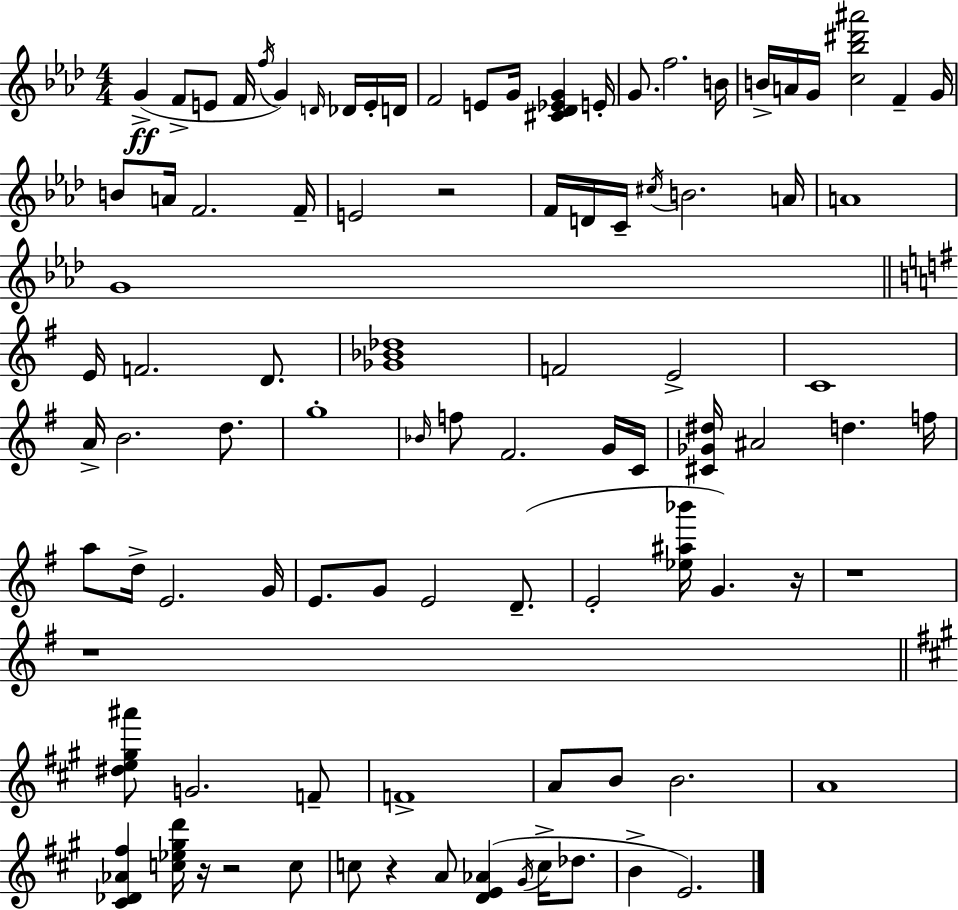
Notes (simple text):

G4/q F4/e E4/e F4/s {F5/s} G4/q {D4/s} Db4/s E4/s D4/s F4/h E4/e G4/s [C#4,Db4,Eb4,G4]/q E4/s G4/e. F5/h. B4/s B4/s A4/s G4/s [C5,Bb5,D#6,A#6]/h F4/q G4/s B4/e A4/s F4/h. F4/s E4/h R/h F4/s D4/s C4/s {C#5/s} B4/h. A4/s A4/w G4/w E4/s F4/h. D4/e. [Gb4,Bb4,Db5]/w F4/h E4/h C4/w A4/s B4/h. D5/e. G5/w {Bb4/s} F5/e F#4/h. G4/s C4/s [C#4,Gb4,D#5]/s A#4/h D5/q. F5/s A5/e D5/s E4/h. G4/s E4/e. G4/e E4/h D4/e. E4/h [Eb5,A#5,Bb6]/s G4/q. R/s R/w R/w [D#5,E5,G#5,A#6]/e G4/h. F4/e F4/w A4/e B4/e B4/h. A4/w [C#4,Db4,Ab4,F#5]/q [C5,Eb5,G#5,D6]/s R/s R/h C5/e C5/e R/q A4/e [D4,E4,Ab4]/q {G#4/s} C5/s Db5/e. B4/q E4/h.